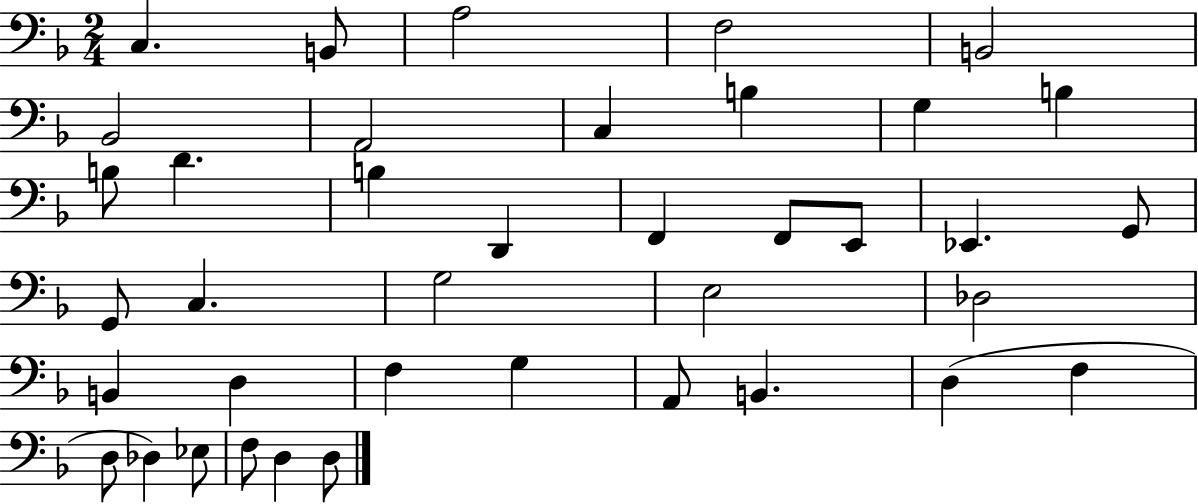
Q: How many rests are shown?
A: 0